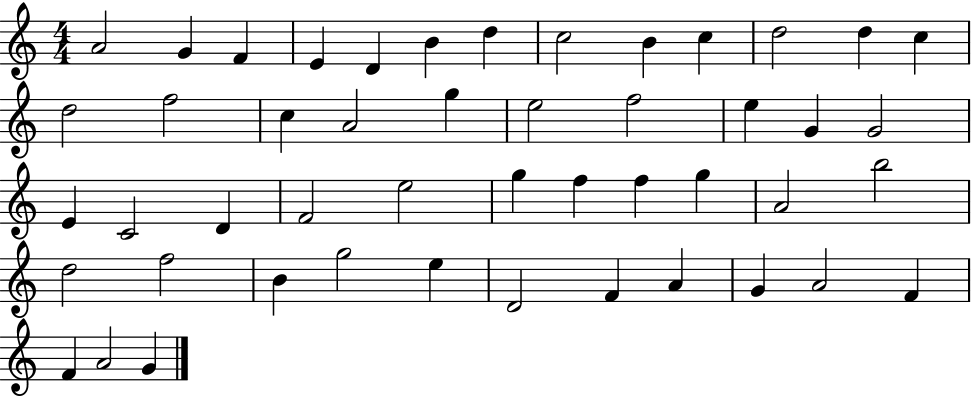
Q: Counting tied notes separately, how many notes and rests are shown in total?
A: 48